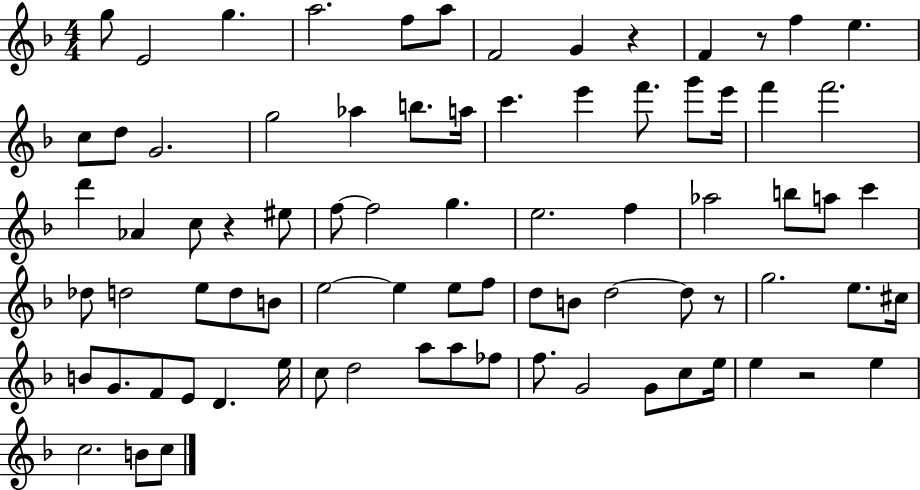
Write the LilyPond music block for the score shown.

{
  \clef treble
  \numericTimeSignature
  \time 4/4
  \key f \major
  g''8 e'2 g''4. | a''2. f''8 a''8 | f'2 g'4 r4 | f'4 r8 f''4 e''4. | \break c''8 d''8 g'2. | g''2 aes''4 b''8. a''16 | c'''4. e'''4 f'''8. g'''8 e'''16 | f'''4 f'''2. | \break d'''4 aes'4 c''8 r4 eis''8 | f''8~ f''2 g''4. | e''2. f''4 | aes''2 b''8 a''8 c'''4 | \break des''8 d''2 e''8 d''8 b'8 | e''2~ e''4 e''8 f''8 | d''8 b'8 d''2~ d''8 r8 | g''2. e''8. cis''16 | \break b'8 g'8. f'8 e'8 d'4. e''16 | c''8 d''2 a''8 a''8 fes''8 | f''8. g'2 g'8 c''8 e''16 | e''4 r2 e''4 | \break c''2. b'8 c''8 | \bar "|."
}